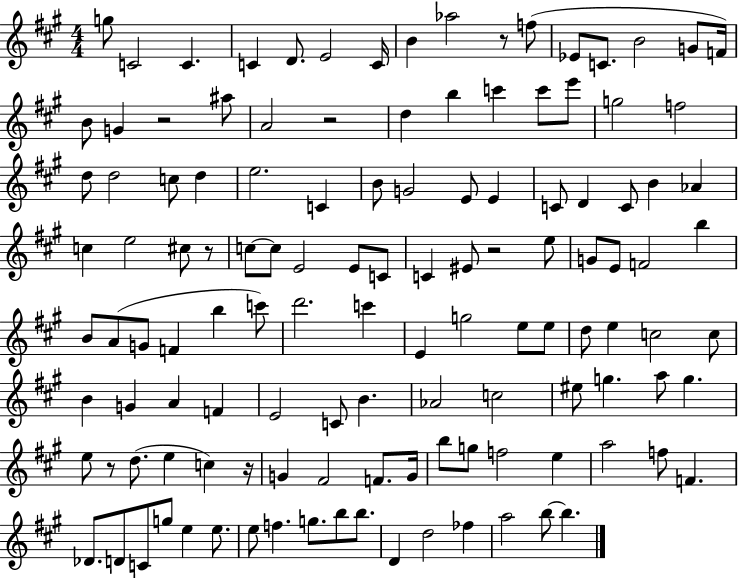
{
  \clef treble
  \numericTimeSignature
  \time 4/4
  \key a \major
  g''8 c'2 c'4. | c'4 d'8. e'2 c'16 | b'4 aes''2 r8 f''8( | ees'8 c'8. b'2 g'8 f'16) | \break b'8 g'4 r2 ais''8 | a'2 r2 | d''4 b''4 c'''4 c'''8 e'''8 | g''2 f''2 | \break d''8 d''2 c''8 d''4 | e''2. c'4 | b'8 g'2 e'8 e'4 | c'8 d'4 c'8 b'4 aes'4 | \break c''4 e''2 cis''8 r8 | c''8~ c''8 e'2 e'8 c'8 | c'4 eis'8 r2 e''8 | g'8 e'8 f'2 b''4 | \break b'8 a'8( g'8 f'4 b''4 c'''8) | d'''2. c'''4 | e'4 g''2 e''8 e''8 | d''8 e''4 c''2 c''8 | \break b'4 g'4 a'4 f'4 | e'2 c'8 b'4. | aes'2 c''2 | eis''8 g''4. a''8 g''4. | \break e''8 r8 d''8.( e''4 c''4) r16 | g'4 fis'2 f'8. g'16 | b''8 g''8 f''2 e''4 | a''2 f''8 f'4. | \break des'8. d'8 c'8 g''8 e''4 e''8. | e''8 f''4. g''8. b''8 b''8. | d'4 d''2 fes''4 | a''2 b''8~ b''4. | \break \bar "|."
}